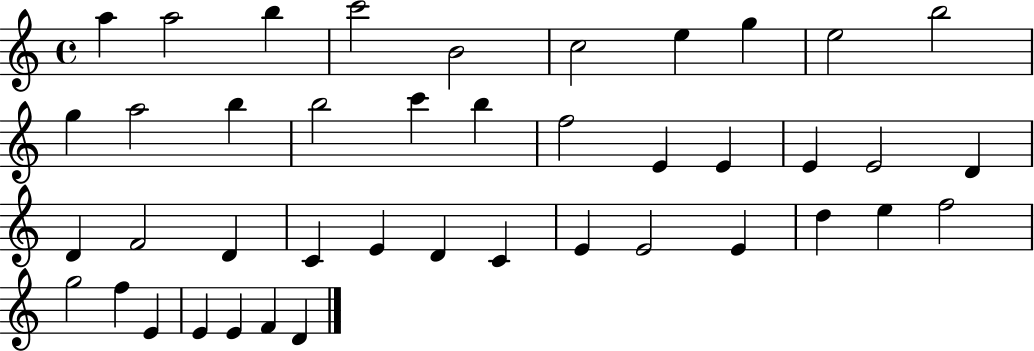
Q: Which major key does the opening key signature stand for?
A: C major